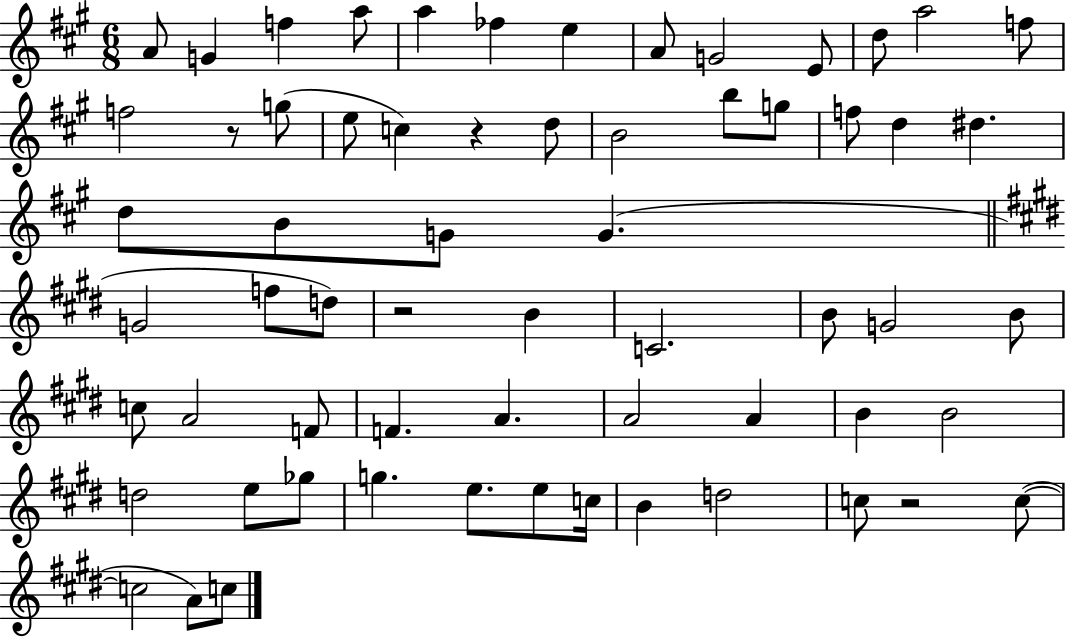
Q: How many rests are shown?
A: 4